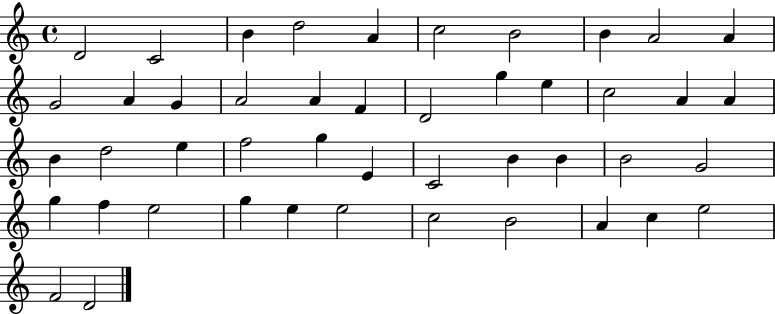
X:1
T:
M:C
L:1/8
K:C
D4 C4 | B2 d4 A2 | c4 B4 | B2 A4 A2 |
G4 A2 G2 | A4 A2 F2 | D4 g2 e2 | c4 A2 A2 |
B2 d4 e2 | f4 g2 E2 | C4 B2 B2 | B4 G4 |
g2 f2 e4 | g2 e2 e4 | c4 B4 | A2 c2 e4 |
F4 D4 |]